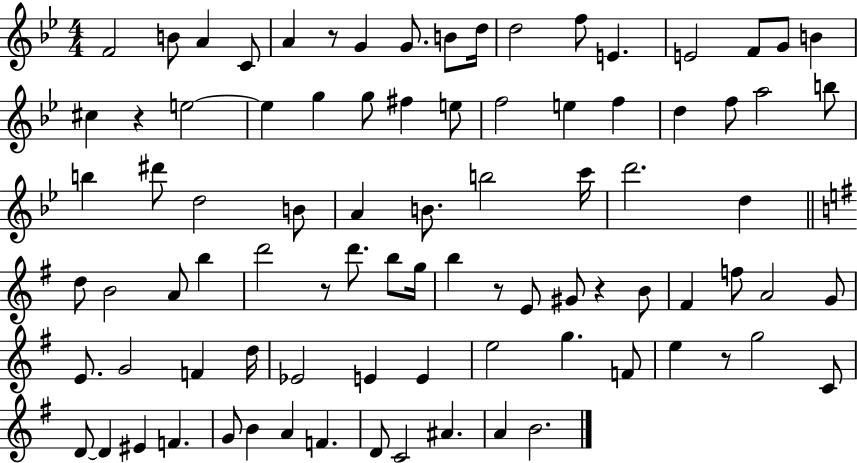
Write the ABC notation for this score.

X:1
T:
M:4/4
L:1/8
K:Bb
F4 =B A2 C | A2 z G2 G3/2 =B d/2 | d4 f =E3 | =E4 F G =B2 |
^c2 z2 =e4- | =e2 g2 g ^f2 =e | f4 =e2 f2 | d2 f a4 =b |
=b2 ^d' =d4 =B | A2 =B3/2 =b4 c'/2 | d'6 d2 ||
K:Em
d B4 A b2 | d'4 z d'3/2 b g/2 | b2 z E ^G z2 B | F2 =f A4 G |
E3/2 G4 =F2 d/2 | _E4 =E2 =E2 | e4 g3 =F | e2 z g4 C |
D- D2 ^E2 =F3 | G B2 A2 =F3 | D C4 ^A3 | A2 B6 |]